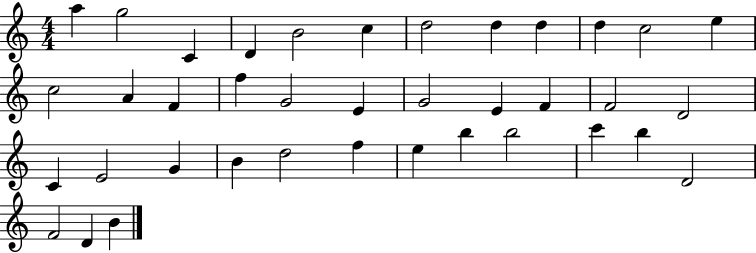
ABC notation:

X:1
T:
M:4/4
L:1/8
K:C
a2 g4 C2 | D2 B4 c2 | d4 d2 d2 | d2 c4 e2 |
c4 A2 F2 | f2 G4 E2 | G4 E2 F2 | F4 D4 |
C2 E4 G2 | B2 d4 f2 | e2 b2 b4 | c'2 b2 D4 |
F4 D2 B2 |]